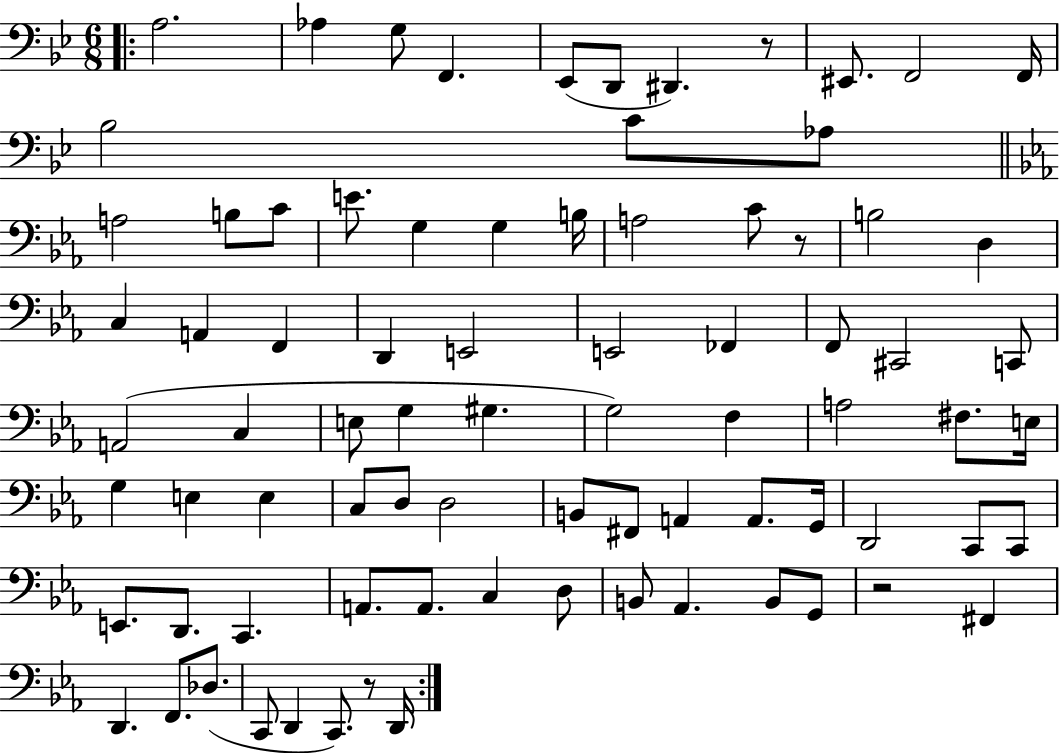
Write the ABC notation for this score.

X:1
T:
M:6/8
L:1/8
K:Bb clef=bass
|: A,6 | _A,2 G, F,,3 | (E,, D,, ^D,,3) z | ^E,,3/2 F,,4 F,,/2 |
B,4 C _A, ||
K:Eb clef=bass
=A,4 =B, C | =E3/2 G,2 G,2 =B,/2 | =A,4 C z | =B,4 D,2 |
C,2 =A,,2 F,,2 | D,,2 =E,,4 | =E,,4 _F,,2 | F,, ^C,,4 =C,, |
(=A,,4 C,2 | =E, G,2 ^G,3 | G,4) F,2 | =A,4 ^F,3/2 =E,/2 |
G,2 =E,2 =E,2 | C, D, D,4 | =B,, ^F,, =A,,2 =A,,3/2 G,,/2 | D,,4 C,, C,, |
=E,,3/2 D,,3/2 C,,3 | =A,,3/2 =A,,3/2 C,2 D, | =B,, A,,3 =B,, G,, | z4 ^F,,2 |
D,,3 F,,3/2 (_D,3/2 | C,, D,,2 C,,3/2) z D,,/2 :|